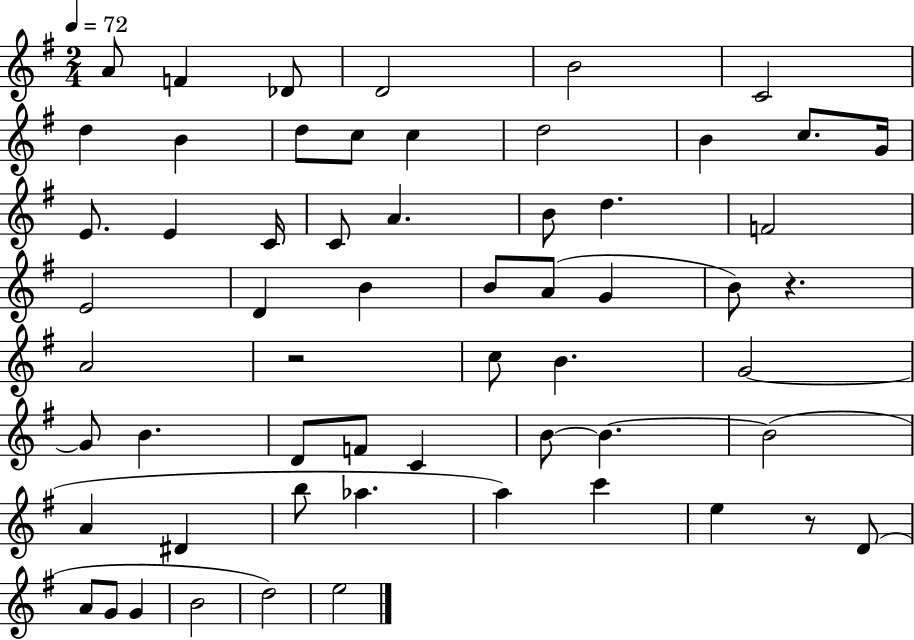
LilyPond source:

{
  \clef treble
  \numericTimeSignature
  \time 2/4
  \key g \major
  \tempo 4 = 72
  a'8 f'4 des'8 | d'2 | b'2 | c'2 | \break d''4 b'4 | d''8 c''8 c''4 | d''2 | b'4 c''8. g'16 | \break e'8. e'4 c'16 | c'8 a'4. | b'8 d''4. | f'2 | \break e'2 | d'4 b'4 | b'8 a'8( g'4 | b'8) r4. | \break a'2 | r2 | c''8 b'4. | g'2~ | \break g'8 b'4. | d'8 f'8 c'4 | b'8~ b'4.~ | b'2( | \break a'4 dis'4 | b''8 aes''4. | a''4) c'''4 | e''4 r8 d'8( | \break a'8 g'8 g'4 | b'2 | d''2) | e''2 | \break \bar "|."
}